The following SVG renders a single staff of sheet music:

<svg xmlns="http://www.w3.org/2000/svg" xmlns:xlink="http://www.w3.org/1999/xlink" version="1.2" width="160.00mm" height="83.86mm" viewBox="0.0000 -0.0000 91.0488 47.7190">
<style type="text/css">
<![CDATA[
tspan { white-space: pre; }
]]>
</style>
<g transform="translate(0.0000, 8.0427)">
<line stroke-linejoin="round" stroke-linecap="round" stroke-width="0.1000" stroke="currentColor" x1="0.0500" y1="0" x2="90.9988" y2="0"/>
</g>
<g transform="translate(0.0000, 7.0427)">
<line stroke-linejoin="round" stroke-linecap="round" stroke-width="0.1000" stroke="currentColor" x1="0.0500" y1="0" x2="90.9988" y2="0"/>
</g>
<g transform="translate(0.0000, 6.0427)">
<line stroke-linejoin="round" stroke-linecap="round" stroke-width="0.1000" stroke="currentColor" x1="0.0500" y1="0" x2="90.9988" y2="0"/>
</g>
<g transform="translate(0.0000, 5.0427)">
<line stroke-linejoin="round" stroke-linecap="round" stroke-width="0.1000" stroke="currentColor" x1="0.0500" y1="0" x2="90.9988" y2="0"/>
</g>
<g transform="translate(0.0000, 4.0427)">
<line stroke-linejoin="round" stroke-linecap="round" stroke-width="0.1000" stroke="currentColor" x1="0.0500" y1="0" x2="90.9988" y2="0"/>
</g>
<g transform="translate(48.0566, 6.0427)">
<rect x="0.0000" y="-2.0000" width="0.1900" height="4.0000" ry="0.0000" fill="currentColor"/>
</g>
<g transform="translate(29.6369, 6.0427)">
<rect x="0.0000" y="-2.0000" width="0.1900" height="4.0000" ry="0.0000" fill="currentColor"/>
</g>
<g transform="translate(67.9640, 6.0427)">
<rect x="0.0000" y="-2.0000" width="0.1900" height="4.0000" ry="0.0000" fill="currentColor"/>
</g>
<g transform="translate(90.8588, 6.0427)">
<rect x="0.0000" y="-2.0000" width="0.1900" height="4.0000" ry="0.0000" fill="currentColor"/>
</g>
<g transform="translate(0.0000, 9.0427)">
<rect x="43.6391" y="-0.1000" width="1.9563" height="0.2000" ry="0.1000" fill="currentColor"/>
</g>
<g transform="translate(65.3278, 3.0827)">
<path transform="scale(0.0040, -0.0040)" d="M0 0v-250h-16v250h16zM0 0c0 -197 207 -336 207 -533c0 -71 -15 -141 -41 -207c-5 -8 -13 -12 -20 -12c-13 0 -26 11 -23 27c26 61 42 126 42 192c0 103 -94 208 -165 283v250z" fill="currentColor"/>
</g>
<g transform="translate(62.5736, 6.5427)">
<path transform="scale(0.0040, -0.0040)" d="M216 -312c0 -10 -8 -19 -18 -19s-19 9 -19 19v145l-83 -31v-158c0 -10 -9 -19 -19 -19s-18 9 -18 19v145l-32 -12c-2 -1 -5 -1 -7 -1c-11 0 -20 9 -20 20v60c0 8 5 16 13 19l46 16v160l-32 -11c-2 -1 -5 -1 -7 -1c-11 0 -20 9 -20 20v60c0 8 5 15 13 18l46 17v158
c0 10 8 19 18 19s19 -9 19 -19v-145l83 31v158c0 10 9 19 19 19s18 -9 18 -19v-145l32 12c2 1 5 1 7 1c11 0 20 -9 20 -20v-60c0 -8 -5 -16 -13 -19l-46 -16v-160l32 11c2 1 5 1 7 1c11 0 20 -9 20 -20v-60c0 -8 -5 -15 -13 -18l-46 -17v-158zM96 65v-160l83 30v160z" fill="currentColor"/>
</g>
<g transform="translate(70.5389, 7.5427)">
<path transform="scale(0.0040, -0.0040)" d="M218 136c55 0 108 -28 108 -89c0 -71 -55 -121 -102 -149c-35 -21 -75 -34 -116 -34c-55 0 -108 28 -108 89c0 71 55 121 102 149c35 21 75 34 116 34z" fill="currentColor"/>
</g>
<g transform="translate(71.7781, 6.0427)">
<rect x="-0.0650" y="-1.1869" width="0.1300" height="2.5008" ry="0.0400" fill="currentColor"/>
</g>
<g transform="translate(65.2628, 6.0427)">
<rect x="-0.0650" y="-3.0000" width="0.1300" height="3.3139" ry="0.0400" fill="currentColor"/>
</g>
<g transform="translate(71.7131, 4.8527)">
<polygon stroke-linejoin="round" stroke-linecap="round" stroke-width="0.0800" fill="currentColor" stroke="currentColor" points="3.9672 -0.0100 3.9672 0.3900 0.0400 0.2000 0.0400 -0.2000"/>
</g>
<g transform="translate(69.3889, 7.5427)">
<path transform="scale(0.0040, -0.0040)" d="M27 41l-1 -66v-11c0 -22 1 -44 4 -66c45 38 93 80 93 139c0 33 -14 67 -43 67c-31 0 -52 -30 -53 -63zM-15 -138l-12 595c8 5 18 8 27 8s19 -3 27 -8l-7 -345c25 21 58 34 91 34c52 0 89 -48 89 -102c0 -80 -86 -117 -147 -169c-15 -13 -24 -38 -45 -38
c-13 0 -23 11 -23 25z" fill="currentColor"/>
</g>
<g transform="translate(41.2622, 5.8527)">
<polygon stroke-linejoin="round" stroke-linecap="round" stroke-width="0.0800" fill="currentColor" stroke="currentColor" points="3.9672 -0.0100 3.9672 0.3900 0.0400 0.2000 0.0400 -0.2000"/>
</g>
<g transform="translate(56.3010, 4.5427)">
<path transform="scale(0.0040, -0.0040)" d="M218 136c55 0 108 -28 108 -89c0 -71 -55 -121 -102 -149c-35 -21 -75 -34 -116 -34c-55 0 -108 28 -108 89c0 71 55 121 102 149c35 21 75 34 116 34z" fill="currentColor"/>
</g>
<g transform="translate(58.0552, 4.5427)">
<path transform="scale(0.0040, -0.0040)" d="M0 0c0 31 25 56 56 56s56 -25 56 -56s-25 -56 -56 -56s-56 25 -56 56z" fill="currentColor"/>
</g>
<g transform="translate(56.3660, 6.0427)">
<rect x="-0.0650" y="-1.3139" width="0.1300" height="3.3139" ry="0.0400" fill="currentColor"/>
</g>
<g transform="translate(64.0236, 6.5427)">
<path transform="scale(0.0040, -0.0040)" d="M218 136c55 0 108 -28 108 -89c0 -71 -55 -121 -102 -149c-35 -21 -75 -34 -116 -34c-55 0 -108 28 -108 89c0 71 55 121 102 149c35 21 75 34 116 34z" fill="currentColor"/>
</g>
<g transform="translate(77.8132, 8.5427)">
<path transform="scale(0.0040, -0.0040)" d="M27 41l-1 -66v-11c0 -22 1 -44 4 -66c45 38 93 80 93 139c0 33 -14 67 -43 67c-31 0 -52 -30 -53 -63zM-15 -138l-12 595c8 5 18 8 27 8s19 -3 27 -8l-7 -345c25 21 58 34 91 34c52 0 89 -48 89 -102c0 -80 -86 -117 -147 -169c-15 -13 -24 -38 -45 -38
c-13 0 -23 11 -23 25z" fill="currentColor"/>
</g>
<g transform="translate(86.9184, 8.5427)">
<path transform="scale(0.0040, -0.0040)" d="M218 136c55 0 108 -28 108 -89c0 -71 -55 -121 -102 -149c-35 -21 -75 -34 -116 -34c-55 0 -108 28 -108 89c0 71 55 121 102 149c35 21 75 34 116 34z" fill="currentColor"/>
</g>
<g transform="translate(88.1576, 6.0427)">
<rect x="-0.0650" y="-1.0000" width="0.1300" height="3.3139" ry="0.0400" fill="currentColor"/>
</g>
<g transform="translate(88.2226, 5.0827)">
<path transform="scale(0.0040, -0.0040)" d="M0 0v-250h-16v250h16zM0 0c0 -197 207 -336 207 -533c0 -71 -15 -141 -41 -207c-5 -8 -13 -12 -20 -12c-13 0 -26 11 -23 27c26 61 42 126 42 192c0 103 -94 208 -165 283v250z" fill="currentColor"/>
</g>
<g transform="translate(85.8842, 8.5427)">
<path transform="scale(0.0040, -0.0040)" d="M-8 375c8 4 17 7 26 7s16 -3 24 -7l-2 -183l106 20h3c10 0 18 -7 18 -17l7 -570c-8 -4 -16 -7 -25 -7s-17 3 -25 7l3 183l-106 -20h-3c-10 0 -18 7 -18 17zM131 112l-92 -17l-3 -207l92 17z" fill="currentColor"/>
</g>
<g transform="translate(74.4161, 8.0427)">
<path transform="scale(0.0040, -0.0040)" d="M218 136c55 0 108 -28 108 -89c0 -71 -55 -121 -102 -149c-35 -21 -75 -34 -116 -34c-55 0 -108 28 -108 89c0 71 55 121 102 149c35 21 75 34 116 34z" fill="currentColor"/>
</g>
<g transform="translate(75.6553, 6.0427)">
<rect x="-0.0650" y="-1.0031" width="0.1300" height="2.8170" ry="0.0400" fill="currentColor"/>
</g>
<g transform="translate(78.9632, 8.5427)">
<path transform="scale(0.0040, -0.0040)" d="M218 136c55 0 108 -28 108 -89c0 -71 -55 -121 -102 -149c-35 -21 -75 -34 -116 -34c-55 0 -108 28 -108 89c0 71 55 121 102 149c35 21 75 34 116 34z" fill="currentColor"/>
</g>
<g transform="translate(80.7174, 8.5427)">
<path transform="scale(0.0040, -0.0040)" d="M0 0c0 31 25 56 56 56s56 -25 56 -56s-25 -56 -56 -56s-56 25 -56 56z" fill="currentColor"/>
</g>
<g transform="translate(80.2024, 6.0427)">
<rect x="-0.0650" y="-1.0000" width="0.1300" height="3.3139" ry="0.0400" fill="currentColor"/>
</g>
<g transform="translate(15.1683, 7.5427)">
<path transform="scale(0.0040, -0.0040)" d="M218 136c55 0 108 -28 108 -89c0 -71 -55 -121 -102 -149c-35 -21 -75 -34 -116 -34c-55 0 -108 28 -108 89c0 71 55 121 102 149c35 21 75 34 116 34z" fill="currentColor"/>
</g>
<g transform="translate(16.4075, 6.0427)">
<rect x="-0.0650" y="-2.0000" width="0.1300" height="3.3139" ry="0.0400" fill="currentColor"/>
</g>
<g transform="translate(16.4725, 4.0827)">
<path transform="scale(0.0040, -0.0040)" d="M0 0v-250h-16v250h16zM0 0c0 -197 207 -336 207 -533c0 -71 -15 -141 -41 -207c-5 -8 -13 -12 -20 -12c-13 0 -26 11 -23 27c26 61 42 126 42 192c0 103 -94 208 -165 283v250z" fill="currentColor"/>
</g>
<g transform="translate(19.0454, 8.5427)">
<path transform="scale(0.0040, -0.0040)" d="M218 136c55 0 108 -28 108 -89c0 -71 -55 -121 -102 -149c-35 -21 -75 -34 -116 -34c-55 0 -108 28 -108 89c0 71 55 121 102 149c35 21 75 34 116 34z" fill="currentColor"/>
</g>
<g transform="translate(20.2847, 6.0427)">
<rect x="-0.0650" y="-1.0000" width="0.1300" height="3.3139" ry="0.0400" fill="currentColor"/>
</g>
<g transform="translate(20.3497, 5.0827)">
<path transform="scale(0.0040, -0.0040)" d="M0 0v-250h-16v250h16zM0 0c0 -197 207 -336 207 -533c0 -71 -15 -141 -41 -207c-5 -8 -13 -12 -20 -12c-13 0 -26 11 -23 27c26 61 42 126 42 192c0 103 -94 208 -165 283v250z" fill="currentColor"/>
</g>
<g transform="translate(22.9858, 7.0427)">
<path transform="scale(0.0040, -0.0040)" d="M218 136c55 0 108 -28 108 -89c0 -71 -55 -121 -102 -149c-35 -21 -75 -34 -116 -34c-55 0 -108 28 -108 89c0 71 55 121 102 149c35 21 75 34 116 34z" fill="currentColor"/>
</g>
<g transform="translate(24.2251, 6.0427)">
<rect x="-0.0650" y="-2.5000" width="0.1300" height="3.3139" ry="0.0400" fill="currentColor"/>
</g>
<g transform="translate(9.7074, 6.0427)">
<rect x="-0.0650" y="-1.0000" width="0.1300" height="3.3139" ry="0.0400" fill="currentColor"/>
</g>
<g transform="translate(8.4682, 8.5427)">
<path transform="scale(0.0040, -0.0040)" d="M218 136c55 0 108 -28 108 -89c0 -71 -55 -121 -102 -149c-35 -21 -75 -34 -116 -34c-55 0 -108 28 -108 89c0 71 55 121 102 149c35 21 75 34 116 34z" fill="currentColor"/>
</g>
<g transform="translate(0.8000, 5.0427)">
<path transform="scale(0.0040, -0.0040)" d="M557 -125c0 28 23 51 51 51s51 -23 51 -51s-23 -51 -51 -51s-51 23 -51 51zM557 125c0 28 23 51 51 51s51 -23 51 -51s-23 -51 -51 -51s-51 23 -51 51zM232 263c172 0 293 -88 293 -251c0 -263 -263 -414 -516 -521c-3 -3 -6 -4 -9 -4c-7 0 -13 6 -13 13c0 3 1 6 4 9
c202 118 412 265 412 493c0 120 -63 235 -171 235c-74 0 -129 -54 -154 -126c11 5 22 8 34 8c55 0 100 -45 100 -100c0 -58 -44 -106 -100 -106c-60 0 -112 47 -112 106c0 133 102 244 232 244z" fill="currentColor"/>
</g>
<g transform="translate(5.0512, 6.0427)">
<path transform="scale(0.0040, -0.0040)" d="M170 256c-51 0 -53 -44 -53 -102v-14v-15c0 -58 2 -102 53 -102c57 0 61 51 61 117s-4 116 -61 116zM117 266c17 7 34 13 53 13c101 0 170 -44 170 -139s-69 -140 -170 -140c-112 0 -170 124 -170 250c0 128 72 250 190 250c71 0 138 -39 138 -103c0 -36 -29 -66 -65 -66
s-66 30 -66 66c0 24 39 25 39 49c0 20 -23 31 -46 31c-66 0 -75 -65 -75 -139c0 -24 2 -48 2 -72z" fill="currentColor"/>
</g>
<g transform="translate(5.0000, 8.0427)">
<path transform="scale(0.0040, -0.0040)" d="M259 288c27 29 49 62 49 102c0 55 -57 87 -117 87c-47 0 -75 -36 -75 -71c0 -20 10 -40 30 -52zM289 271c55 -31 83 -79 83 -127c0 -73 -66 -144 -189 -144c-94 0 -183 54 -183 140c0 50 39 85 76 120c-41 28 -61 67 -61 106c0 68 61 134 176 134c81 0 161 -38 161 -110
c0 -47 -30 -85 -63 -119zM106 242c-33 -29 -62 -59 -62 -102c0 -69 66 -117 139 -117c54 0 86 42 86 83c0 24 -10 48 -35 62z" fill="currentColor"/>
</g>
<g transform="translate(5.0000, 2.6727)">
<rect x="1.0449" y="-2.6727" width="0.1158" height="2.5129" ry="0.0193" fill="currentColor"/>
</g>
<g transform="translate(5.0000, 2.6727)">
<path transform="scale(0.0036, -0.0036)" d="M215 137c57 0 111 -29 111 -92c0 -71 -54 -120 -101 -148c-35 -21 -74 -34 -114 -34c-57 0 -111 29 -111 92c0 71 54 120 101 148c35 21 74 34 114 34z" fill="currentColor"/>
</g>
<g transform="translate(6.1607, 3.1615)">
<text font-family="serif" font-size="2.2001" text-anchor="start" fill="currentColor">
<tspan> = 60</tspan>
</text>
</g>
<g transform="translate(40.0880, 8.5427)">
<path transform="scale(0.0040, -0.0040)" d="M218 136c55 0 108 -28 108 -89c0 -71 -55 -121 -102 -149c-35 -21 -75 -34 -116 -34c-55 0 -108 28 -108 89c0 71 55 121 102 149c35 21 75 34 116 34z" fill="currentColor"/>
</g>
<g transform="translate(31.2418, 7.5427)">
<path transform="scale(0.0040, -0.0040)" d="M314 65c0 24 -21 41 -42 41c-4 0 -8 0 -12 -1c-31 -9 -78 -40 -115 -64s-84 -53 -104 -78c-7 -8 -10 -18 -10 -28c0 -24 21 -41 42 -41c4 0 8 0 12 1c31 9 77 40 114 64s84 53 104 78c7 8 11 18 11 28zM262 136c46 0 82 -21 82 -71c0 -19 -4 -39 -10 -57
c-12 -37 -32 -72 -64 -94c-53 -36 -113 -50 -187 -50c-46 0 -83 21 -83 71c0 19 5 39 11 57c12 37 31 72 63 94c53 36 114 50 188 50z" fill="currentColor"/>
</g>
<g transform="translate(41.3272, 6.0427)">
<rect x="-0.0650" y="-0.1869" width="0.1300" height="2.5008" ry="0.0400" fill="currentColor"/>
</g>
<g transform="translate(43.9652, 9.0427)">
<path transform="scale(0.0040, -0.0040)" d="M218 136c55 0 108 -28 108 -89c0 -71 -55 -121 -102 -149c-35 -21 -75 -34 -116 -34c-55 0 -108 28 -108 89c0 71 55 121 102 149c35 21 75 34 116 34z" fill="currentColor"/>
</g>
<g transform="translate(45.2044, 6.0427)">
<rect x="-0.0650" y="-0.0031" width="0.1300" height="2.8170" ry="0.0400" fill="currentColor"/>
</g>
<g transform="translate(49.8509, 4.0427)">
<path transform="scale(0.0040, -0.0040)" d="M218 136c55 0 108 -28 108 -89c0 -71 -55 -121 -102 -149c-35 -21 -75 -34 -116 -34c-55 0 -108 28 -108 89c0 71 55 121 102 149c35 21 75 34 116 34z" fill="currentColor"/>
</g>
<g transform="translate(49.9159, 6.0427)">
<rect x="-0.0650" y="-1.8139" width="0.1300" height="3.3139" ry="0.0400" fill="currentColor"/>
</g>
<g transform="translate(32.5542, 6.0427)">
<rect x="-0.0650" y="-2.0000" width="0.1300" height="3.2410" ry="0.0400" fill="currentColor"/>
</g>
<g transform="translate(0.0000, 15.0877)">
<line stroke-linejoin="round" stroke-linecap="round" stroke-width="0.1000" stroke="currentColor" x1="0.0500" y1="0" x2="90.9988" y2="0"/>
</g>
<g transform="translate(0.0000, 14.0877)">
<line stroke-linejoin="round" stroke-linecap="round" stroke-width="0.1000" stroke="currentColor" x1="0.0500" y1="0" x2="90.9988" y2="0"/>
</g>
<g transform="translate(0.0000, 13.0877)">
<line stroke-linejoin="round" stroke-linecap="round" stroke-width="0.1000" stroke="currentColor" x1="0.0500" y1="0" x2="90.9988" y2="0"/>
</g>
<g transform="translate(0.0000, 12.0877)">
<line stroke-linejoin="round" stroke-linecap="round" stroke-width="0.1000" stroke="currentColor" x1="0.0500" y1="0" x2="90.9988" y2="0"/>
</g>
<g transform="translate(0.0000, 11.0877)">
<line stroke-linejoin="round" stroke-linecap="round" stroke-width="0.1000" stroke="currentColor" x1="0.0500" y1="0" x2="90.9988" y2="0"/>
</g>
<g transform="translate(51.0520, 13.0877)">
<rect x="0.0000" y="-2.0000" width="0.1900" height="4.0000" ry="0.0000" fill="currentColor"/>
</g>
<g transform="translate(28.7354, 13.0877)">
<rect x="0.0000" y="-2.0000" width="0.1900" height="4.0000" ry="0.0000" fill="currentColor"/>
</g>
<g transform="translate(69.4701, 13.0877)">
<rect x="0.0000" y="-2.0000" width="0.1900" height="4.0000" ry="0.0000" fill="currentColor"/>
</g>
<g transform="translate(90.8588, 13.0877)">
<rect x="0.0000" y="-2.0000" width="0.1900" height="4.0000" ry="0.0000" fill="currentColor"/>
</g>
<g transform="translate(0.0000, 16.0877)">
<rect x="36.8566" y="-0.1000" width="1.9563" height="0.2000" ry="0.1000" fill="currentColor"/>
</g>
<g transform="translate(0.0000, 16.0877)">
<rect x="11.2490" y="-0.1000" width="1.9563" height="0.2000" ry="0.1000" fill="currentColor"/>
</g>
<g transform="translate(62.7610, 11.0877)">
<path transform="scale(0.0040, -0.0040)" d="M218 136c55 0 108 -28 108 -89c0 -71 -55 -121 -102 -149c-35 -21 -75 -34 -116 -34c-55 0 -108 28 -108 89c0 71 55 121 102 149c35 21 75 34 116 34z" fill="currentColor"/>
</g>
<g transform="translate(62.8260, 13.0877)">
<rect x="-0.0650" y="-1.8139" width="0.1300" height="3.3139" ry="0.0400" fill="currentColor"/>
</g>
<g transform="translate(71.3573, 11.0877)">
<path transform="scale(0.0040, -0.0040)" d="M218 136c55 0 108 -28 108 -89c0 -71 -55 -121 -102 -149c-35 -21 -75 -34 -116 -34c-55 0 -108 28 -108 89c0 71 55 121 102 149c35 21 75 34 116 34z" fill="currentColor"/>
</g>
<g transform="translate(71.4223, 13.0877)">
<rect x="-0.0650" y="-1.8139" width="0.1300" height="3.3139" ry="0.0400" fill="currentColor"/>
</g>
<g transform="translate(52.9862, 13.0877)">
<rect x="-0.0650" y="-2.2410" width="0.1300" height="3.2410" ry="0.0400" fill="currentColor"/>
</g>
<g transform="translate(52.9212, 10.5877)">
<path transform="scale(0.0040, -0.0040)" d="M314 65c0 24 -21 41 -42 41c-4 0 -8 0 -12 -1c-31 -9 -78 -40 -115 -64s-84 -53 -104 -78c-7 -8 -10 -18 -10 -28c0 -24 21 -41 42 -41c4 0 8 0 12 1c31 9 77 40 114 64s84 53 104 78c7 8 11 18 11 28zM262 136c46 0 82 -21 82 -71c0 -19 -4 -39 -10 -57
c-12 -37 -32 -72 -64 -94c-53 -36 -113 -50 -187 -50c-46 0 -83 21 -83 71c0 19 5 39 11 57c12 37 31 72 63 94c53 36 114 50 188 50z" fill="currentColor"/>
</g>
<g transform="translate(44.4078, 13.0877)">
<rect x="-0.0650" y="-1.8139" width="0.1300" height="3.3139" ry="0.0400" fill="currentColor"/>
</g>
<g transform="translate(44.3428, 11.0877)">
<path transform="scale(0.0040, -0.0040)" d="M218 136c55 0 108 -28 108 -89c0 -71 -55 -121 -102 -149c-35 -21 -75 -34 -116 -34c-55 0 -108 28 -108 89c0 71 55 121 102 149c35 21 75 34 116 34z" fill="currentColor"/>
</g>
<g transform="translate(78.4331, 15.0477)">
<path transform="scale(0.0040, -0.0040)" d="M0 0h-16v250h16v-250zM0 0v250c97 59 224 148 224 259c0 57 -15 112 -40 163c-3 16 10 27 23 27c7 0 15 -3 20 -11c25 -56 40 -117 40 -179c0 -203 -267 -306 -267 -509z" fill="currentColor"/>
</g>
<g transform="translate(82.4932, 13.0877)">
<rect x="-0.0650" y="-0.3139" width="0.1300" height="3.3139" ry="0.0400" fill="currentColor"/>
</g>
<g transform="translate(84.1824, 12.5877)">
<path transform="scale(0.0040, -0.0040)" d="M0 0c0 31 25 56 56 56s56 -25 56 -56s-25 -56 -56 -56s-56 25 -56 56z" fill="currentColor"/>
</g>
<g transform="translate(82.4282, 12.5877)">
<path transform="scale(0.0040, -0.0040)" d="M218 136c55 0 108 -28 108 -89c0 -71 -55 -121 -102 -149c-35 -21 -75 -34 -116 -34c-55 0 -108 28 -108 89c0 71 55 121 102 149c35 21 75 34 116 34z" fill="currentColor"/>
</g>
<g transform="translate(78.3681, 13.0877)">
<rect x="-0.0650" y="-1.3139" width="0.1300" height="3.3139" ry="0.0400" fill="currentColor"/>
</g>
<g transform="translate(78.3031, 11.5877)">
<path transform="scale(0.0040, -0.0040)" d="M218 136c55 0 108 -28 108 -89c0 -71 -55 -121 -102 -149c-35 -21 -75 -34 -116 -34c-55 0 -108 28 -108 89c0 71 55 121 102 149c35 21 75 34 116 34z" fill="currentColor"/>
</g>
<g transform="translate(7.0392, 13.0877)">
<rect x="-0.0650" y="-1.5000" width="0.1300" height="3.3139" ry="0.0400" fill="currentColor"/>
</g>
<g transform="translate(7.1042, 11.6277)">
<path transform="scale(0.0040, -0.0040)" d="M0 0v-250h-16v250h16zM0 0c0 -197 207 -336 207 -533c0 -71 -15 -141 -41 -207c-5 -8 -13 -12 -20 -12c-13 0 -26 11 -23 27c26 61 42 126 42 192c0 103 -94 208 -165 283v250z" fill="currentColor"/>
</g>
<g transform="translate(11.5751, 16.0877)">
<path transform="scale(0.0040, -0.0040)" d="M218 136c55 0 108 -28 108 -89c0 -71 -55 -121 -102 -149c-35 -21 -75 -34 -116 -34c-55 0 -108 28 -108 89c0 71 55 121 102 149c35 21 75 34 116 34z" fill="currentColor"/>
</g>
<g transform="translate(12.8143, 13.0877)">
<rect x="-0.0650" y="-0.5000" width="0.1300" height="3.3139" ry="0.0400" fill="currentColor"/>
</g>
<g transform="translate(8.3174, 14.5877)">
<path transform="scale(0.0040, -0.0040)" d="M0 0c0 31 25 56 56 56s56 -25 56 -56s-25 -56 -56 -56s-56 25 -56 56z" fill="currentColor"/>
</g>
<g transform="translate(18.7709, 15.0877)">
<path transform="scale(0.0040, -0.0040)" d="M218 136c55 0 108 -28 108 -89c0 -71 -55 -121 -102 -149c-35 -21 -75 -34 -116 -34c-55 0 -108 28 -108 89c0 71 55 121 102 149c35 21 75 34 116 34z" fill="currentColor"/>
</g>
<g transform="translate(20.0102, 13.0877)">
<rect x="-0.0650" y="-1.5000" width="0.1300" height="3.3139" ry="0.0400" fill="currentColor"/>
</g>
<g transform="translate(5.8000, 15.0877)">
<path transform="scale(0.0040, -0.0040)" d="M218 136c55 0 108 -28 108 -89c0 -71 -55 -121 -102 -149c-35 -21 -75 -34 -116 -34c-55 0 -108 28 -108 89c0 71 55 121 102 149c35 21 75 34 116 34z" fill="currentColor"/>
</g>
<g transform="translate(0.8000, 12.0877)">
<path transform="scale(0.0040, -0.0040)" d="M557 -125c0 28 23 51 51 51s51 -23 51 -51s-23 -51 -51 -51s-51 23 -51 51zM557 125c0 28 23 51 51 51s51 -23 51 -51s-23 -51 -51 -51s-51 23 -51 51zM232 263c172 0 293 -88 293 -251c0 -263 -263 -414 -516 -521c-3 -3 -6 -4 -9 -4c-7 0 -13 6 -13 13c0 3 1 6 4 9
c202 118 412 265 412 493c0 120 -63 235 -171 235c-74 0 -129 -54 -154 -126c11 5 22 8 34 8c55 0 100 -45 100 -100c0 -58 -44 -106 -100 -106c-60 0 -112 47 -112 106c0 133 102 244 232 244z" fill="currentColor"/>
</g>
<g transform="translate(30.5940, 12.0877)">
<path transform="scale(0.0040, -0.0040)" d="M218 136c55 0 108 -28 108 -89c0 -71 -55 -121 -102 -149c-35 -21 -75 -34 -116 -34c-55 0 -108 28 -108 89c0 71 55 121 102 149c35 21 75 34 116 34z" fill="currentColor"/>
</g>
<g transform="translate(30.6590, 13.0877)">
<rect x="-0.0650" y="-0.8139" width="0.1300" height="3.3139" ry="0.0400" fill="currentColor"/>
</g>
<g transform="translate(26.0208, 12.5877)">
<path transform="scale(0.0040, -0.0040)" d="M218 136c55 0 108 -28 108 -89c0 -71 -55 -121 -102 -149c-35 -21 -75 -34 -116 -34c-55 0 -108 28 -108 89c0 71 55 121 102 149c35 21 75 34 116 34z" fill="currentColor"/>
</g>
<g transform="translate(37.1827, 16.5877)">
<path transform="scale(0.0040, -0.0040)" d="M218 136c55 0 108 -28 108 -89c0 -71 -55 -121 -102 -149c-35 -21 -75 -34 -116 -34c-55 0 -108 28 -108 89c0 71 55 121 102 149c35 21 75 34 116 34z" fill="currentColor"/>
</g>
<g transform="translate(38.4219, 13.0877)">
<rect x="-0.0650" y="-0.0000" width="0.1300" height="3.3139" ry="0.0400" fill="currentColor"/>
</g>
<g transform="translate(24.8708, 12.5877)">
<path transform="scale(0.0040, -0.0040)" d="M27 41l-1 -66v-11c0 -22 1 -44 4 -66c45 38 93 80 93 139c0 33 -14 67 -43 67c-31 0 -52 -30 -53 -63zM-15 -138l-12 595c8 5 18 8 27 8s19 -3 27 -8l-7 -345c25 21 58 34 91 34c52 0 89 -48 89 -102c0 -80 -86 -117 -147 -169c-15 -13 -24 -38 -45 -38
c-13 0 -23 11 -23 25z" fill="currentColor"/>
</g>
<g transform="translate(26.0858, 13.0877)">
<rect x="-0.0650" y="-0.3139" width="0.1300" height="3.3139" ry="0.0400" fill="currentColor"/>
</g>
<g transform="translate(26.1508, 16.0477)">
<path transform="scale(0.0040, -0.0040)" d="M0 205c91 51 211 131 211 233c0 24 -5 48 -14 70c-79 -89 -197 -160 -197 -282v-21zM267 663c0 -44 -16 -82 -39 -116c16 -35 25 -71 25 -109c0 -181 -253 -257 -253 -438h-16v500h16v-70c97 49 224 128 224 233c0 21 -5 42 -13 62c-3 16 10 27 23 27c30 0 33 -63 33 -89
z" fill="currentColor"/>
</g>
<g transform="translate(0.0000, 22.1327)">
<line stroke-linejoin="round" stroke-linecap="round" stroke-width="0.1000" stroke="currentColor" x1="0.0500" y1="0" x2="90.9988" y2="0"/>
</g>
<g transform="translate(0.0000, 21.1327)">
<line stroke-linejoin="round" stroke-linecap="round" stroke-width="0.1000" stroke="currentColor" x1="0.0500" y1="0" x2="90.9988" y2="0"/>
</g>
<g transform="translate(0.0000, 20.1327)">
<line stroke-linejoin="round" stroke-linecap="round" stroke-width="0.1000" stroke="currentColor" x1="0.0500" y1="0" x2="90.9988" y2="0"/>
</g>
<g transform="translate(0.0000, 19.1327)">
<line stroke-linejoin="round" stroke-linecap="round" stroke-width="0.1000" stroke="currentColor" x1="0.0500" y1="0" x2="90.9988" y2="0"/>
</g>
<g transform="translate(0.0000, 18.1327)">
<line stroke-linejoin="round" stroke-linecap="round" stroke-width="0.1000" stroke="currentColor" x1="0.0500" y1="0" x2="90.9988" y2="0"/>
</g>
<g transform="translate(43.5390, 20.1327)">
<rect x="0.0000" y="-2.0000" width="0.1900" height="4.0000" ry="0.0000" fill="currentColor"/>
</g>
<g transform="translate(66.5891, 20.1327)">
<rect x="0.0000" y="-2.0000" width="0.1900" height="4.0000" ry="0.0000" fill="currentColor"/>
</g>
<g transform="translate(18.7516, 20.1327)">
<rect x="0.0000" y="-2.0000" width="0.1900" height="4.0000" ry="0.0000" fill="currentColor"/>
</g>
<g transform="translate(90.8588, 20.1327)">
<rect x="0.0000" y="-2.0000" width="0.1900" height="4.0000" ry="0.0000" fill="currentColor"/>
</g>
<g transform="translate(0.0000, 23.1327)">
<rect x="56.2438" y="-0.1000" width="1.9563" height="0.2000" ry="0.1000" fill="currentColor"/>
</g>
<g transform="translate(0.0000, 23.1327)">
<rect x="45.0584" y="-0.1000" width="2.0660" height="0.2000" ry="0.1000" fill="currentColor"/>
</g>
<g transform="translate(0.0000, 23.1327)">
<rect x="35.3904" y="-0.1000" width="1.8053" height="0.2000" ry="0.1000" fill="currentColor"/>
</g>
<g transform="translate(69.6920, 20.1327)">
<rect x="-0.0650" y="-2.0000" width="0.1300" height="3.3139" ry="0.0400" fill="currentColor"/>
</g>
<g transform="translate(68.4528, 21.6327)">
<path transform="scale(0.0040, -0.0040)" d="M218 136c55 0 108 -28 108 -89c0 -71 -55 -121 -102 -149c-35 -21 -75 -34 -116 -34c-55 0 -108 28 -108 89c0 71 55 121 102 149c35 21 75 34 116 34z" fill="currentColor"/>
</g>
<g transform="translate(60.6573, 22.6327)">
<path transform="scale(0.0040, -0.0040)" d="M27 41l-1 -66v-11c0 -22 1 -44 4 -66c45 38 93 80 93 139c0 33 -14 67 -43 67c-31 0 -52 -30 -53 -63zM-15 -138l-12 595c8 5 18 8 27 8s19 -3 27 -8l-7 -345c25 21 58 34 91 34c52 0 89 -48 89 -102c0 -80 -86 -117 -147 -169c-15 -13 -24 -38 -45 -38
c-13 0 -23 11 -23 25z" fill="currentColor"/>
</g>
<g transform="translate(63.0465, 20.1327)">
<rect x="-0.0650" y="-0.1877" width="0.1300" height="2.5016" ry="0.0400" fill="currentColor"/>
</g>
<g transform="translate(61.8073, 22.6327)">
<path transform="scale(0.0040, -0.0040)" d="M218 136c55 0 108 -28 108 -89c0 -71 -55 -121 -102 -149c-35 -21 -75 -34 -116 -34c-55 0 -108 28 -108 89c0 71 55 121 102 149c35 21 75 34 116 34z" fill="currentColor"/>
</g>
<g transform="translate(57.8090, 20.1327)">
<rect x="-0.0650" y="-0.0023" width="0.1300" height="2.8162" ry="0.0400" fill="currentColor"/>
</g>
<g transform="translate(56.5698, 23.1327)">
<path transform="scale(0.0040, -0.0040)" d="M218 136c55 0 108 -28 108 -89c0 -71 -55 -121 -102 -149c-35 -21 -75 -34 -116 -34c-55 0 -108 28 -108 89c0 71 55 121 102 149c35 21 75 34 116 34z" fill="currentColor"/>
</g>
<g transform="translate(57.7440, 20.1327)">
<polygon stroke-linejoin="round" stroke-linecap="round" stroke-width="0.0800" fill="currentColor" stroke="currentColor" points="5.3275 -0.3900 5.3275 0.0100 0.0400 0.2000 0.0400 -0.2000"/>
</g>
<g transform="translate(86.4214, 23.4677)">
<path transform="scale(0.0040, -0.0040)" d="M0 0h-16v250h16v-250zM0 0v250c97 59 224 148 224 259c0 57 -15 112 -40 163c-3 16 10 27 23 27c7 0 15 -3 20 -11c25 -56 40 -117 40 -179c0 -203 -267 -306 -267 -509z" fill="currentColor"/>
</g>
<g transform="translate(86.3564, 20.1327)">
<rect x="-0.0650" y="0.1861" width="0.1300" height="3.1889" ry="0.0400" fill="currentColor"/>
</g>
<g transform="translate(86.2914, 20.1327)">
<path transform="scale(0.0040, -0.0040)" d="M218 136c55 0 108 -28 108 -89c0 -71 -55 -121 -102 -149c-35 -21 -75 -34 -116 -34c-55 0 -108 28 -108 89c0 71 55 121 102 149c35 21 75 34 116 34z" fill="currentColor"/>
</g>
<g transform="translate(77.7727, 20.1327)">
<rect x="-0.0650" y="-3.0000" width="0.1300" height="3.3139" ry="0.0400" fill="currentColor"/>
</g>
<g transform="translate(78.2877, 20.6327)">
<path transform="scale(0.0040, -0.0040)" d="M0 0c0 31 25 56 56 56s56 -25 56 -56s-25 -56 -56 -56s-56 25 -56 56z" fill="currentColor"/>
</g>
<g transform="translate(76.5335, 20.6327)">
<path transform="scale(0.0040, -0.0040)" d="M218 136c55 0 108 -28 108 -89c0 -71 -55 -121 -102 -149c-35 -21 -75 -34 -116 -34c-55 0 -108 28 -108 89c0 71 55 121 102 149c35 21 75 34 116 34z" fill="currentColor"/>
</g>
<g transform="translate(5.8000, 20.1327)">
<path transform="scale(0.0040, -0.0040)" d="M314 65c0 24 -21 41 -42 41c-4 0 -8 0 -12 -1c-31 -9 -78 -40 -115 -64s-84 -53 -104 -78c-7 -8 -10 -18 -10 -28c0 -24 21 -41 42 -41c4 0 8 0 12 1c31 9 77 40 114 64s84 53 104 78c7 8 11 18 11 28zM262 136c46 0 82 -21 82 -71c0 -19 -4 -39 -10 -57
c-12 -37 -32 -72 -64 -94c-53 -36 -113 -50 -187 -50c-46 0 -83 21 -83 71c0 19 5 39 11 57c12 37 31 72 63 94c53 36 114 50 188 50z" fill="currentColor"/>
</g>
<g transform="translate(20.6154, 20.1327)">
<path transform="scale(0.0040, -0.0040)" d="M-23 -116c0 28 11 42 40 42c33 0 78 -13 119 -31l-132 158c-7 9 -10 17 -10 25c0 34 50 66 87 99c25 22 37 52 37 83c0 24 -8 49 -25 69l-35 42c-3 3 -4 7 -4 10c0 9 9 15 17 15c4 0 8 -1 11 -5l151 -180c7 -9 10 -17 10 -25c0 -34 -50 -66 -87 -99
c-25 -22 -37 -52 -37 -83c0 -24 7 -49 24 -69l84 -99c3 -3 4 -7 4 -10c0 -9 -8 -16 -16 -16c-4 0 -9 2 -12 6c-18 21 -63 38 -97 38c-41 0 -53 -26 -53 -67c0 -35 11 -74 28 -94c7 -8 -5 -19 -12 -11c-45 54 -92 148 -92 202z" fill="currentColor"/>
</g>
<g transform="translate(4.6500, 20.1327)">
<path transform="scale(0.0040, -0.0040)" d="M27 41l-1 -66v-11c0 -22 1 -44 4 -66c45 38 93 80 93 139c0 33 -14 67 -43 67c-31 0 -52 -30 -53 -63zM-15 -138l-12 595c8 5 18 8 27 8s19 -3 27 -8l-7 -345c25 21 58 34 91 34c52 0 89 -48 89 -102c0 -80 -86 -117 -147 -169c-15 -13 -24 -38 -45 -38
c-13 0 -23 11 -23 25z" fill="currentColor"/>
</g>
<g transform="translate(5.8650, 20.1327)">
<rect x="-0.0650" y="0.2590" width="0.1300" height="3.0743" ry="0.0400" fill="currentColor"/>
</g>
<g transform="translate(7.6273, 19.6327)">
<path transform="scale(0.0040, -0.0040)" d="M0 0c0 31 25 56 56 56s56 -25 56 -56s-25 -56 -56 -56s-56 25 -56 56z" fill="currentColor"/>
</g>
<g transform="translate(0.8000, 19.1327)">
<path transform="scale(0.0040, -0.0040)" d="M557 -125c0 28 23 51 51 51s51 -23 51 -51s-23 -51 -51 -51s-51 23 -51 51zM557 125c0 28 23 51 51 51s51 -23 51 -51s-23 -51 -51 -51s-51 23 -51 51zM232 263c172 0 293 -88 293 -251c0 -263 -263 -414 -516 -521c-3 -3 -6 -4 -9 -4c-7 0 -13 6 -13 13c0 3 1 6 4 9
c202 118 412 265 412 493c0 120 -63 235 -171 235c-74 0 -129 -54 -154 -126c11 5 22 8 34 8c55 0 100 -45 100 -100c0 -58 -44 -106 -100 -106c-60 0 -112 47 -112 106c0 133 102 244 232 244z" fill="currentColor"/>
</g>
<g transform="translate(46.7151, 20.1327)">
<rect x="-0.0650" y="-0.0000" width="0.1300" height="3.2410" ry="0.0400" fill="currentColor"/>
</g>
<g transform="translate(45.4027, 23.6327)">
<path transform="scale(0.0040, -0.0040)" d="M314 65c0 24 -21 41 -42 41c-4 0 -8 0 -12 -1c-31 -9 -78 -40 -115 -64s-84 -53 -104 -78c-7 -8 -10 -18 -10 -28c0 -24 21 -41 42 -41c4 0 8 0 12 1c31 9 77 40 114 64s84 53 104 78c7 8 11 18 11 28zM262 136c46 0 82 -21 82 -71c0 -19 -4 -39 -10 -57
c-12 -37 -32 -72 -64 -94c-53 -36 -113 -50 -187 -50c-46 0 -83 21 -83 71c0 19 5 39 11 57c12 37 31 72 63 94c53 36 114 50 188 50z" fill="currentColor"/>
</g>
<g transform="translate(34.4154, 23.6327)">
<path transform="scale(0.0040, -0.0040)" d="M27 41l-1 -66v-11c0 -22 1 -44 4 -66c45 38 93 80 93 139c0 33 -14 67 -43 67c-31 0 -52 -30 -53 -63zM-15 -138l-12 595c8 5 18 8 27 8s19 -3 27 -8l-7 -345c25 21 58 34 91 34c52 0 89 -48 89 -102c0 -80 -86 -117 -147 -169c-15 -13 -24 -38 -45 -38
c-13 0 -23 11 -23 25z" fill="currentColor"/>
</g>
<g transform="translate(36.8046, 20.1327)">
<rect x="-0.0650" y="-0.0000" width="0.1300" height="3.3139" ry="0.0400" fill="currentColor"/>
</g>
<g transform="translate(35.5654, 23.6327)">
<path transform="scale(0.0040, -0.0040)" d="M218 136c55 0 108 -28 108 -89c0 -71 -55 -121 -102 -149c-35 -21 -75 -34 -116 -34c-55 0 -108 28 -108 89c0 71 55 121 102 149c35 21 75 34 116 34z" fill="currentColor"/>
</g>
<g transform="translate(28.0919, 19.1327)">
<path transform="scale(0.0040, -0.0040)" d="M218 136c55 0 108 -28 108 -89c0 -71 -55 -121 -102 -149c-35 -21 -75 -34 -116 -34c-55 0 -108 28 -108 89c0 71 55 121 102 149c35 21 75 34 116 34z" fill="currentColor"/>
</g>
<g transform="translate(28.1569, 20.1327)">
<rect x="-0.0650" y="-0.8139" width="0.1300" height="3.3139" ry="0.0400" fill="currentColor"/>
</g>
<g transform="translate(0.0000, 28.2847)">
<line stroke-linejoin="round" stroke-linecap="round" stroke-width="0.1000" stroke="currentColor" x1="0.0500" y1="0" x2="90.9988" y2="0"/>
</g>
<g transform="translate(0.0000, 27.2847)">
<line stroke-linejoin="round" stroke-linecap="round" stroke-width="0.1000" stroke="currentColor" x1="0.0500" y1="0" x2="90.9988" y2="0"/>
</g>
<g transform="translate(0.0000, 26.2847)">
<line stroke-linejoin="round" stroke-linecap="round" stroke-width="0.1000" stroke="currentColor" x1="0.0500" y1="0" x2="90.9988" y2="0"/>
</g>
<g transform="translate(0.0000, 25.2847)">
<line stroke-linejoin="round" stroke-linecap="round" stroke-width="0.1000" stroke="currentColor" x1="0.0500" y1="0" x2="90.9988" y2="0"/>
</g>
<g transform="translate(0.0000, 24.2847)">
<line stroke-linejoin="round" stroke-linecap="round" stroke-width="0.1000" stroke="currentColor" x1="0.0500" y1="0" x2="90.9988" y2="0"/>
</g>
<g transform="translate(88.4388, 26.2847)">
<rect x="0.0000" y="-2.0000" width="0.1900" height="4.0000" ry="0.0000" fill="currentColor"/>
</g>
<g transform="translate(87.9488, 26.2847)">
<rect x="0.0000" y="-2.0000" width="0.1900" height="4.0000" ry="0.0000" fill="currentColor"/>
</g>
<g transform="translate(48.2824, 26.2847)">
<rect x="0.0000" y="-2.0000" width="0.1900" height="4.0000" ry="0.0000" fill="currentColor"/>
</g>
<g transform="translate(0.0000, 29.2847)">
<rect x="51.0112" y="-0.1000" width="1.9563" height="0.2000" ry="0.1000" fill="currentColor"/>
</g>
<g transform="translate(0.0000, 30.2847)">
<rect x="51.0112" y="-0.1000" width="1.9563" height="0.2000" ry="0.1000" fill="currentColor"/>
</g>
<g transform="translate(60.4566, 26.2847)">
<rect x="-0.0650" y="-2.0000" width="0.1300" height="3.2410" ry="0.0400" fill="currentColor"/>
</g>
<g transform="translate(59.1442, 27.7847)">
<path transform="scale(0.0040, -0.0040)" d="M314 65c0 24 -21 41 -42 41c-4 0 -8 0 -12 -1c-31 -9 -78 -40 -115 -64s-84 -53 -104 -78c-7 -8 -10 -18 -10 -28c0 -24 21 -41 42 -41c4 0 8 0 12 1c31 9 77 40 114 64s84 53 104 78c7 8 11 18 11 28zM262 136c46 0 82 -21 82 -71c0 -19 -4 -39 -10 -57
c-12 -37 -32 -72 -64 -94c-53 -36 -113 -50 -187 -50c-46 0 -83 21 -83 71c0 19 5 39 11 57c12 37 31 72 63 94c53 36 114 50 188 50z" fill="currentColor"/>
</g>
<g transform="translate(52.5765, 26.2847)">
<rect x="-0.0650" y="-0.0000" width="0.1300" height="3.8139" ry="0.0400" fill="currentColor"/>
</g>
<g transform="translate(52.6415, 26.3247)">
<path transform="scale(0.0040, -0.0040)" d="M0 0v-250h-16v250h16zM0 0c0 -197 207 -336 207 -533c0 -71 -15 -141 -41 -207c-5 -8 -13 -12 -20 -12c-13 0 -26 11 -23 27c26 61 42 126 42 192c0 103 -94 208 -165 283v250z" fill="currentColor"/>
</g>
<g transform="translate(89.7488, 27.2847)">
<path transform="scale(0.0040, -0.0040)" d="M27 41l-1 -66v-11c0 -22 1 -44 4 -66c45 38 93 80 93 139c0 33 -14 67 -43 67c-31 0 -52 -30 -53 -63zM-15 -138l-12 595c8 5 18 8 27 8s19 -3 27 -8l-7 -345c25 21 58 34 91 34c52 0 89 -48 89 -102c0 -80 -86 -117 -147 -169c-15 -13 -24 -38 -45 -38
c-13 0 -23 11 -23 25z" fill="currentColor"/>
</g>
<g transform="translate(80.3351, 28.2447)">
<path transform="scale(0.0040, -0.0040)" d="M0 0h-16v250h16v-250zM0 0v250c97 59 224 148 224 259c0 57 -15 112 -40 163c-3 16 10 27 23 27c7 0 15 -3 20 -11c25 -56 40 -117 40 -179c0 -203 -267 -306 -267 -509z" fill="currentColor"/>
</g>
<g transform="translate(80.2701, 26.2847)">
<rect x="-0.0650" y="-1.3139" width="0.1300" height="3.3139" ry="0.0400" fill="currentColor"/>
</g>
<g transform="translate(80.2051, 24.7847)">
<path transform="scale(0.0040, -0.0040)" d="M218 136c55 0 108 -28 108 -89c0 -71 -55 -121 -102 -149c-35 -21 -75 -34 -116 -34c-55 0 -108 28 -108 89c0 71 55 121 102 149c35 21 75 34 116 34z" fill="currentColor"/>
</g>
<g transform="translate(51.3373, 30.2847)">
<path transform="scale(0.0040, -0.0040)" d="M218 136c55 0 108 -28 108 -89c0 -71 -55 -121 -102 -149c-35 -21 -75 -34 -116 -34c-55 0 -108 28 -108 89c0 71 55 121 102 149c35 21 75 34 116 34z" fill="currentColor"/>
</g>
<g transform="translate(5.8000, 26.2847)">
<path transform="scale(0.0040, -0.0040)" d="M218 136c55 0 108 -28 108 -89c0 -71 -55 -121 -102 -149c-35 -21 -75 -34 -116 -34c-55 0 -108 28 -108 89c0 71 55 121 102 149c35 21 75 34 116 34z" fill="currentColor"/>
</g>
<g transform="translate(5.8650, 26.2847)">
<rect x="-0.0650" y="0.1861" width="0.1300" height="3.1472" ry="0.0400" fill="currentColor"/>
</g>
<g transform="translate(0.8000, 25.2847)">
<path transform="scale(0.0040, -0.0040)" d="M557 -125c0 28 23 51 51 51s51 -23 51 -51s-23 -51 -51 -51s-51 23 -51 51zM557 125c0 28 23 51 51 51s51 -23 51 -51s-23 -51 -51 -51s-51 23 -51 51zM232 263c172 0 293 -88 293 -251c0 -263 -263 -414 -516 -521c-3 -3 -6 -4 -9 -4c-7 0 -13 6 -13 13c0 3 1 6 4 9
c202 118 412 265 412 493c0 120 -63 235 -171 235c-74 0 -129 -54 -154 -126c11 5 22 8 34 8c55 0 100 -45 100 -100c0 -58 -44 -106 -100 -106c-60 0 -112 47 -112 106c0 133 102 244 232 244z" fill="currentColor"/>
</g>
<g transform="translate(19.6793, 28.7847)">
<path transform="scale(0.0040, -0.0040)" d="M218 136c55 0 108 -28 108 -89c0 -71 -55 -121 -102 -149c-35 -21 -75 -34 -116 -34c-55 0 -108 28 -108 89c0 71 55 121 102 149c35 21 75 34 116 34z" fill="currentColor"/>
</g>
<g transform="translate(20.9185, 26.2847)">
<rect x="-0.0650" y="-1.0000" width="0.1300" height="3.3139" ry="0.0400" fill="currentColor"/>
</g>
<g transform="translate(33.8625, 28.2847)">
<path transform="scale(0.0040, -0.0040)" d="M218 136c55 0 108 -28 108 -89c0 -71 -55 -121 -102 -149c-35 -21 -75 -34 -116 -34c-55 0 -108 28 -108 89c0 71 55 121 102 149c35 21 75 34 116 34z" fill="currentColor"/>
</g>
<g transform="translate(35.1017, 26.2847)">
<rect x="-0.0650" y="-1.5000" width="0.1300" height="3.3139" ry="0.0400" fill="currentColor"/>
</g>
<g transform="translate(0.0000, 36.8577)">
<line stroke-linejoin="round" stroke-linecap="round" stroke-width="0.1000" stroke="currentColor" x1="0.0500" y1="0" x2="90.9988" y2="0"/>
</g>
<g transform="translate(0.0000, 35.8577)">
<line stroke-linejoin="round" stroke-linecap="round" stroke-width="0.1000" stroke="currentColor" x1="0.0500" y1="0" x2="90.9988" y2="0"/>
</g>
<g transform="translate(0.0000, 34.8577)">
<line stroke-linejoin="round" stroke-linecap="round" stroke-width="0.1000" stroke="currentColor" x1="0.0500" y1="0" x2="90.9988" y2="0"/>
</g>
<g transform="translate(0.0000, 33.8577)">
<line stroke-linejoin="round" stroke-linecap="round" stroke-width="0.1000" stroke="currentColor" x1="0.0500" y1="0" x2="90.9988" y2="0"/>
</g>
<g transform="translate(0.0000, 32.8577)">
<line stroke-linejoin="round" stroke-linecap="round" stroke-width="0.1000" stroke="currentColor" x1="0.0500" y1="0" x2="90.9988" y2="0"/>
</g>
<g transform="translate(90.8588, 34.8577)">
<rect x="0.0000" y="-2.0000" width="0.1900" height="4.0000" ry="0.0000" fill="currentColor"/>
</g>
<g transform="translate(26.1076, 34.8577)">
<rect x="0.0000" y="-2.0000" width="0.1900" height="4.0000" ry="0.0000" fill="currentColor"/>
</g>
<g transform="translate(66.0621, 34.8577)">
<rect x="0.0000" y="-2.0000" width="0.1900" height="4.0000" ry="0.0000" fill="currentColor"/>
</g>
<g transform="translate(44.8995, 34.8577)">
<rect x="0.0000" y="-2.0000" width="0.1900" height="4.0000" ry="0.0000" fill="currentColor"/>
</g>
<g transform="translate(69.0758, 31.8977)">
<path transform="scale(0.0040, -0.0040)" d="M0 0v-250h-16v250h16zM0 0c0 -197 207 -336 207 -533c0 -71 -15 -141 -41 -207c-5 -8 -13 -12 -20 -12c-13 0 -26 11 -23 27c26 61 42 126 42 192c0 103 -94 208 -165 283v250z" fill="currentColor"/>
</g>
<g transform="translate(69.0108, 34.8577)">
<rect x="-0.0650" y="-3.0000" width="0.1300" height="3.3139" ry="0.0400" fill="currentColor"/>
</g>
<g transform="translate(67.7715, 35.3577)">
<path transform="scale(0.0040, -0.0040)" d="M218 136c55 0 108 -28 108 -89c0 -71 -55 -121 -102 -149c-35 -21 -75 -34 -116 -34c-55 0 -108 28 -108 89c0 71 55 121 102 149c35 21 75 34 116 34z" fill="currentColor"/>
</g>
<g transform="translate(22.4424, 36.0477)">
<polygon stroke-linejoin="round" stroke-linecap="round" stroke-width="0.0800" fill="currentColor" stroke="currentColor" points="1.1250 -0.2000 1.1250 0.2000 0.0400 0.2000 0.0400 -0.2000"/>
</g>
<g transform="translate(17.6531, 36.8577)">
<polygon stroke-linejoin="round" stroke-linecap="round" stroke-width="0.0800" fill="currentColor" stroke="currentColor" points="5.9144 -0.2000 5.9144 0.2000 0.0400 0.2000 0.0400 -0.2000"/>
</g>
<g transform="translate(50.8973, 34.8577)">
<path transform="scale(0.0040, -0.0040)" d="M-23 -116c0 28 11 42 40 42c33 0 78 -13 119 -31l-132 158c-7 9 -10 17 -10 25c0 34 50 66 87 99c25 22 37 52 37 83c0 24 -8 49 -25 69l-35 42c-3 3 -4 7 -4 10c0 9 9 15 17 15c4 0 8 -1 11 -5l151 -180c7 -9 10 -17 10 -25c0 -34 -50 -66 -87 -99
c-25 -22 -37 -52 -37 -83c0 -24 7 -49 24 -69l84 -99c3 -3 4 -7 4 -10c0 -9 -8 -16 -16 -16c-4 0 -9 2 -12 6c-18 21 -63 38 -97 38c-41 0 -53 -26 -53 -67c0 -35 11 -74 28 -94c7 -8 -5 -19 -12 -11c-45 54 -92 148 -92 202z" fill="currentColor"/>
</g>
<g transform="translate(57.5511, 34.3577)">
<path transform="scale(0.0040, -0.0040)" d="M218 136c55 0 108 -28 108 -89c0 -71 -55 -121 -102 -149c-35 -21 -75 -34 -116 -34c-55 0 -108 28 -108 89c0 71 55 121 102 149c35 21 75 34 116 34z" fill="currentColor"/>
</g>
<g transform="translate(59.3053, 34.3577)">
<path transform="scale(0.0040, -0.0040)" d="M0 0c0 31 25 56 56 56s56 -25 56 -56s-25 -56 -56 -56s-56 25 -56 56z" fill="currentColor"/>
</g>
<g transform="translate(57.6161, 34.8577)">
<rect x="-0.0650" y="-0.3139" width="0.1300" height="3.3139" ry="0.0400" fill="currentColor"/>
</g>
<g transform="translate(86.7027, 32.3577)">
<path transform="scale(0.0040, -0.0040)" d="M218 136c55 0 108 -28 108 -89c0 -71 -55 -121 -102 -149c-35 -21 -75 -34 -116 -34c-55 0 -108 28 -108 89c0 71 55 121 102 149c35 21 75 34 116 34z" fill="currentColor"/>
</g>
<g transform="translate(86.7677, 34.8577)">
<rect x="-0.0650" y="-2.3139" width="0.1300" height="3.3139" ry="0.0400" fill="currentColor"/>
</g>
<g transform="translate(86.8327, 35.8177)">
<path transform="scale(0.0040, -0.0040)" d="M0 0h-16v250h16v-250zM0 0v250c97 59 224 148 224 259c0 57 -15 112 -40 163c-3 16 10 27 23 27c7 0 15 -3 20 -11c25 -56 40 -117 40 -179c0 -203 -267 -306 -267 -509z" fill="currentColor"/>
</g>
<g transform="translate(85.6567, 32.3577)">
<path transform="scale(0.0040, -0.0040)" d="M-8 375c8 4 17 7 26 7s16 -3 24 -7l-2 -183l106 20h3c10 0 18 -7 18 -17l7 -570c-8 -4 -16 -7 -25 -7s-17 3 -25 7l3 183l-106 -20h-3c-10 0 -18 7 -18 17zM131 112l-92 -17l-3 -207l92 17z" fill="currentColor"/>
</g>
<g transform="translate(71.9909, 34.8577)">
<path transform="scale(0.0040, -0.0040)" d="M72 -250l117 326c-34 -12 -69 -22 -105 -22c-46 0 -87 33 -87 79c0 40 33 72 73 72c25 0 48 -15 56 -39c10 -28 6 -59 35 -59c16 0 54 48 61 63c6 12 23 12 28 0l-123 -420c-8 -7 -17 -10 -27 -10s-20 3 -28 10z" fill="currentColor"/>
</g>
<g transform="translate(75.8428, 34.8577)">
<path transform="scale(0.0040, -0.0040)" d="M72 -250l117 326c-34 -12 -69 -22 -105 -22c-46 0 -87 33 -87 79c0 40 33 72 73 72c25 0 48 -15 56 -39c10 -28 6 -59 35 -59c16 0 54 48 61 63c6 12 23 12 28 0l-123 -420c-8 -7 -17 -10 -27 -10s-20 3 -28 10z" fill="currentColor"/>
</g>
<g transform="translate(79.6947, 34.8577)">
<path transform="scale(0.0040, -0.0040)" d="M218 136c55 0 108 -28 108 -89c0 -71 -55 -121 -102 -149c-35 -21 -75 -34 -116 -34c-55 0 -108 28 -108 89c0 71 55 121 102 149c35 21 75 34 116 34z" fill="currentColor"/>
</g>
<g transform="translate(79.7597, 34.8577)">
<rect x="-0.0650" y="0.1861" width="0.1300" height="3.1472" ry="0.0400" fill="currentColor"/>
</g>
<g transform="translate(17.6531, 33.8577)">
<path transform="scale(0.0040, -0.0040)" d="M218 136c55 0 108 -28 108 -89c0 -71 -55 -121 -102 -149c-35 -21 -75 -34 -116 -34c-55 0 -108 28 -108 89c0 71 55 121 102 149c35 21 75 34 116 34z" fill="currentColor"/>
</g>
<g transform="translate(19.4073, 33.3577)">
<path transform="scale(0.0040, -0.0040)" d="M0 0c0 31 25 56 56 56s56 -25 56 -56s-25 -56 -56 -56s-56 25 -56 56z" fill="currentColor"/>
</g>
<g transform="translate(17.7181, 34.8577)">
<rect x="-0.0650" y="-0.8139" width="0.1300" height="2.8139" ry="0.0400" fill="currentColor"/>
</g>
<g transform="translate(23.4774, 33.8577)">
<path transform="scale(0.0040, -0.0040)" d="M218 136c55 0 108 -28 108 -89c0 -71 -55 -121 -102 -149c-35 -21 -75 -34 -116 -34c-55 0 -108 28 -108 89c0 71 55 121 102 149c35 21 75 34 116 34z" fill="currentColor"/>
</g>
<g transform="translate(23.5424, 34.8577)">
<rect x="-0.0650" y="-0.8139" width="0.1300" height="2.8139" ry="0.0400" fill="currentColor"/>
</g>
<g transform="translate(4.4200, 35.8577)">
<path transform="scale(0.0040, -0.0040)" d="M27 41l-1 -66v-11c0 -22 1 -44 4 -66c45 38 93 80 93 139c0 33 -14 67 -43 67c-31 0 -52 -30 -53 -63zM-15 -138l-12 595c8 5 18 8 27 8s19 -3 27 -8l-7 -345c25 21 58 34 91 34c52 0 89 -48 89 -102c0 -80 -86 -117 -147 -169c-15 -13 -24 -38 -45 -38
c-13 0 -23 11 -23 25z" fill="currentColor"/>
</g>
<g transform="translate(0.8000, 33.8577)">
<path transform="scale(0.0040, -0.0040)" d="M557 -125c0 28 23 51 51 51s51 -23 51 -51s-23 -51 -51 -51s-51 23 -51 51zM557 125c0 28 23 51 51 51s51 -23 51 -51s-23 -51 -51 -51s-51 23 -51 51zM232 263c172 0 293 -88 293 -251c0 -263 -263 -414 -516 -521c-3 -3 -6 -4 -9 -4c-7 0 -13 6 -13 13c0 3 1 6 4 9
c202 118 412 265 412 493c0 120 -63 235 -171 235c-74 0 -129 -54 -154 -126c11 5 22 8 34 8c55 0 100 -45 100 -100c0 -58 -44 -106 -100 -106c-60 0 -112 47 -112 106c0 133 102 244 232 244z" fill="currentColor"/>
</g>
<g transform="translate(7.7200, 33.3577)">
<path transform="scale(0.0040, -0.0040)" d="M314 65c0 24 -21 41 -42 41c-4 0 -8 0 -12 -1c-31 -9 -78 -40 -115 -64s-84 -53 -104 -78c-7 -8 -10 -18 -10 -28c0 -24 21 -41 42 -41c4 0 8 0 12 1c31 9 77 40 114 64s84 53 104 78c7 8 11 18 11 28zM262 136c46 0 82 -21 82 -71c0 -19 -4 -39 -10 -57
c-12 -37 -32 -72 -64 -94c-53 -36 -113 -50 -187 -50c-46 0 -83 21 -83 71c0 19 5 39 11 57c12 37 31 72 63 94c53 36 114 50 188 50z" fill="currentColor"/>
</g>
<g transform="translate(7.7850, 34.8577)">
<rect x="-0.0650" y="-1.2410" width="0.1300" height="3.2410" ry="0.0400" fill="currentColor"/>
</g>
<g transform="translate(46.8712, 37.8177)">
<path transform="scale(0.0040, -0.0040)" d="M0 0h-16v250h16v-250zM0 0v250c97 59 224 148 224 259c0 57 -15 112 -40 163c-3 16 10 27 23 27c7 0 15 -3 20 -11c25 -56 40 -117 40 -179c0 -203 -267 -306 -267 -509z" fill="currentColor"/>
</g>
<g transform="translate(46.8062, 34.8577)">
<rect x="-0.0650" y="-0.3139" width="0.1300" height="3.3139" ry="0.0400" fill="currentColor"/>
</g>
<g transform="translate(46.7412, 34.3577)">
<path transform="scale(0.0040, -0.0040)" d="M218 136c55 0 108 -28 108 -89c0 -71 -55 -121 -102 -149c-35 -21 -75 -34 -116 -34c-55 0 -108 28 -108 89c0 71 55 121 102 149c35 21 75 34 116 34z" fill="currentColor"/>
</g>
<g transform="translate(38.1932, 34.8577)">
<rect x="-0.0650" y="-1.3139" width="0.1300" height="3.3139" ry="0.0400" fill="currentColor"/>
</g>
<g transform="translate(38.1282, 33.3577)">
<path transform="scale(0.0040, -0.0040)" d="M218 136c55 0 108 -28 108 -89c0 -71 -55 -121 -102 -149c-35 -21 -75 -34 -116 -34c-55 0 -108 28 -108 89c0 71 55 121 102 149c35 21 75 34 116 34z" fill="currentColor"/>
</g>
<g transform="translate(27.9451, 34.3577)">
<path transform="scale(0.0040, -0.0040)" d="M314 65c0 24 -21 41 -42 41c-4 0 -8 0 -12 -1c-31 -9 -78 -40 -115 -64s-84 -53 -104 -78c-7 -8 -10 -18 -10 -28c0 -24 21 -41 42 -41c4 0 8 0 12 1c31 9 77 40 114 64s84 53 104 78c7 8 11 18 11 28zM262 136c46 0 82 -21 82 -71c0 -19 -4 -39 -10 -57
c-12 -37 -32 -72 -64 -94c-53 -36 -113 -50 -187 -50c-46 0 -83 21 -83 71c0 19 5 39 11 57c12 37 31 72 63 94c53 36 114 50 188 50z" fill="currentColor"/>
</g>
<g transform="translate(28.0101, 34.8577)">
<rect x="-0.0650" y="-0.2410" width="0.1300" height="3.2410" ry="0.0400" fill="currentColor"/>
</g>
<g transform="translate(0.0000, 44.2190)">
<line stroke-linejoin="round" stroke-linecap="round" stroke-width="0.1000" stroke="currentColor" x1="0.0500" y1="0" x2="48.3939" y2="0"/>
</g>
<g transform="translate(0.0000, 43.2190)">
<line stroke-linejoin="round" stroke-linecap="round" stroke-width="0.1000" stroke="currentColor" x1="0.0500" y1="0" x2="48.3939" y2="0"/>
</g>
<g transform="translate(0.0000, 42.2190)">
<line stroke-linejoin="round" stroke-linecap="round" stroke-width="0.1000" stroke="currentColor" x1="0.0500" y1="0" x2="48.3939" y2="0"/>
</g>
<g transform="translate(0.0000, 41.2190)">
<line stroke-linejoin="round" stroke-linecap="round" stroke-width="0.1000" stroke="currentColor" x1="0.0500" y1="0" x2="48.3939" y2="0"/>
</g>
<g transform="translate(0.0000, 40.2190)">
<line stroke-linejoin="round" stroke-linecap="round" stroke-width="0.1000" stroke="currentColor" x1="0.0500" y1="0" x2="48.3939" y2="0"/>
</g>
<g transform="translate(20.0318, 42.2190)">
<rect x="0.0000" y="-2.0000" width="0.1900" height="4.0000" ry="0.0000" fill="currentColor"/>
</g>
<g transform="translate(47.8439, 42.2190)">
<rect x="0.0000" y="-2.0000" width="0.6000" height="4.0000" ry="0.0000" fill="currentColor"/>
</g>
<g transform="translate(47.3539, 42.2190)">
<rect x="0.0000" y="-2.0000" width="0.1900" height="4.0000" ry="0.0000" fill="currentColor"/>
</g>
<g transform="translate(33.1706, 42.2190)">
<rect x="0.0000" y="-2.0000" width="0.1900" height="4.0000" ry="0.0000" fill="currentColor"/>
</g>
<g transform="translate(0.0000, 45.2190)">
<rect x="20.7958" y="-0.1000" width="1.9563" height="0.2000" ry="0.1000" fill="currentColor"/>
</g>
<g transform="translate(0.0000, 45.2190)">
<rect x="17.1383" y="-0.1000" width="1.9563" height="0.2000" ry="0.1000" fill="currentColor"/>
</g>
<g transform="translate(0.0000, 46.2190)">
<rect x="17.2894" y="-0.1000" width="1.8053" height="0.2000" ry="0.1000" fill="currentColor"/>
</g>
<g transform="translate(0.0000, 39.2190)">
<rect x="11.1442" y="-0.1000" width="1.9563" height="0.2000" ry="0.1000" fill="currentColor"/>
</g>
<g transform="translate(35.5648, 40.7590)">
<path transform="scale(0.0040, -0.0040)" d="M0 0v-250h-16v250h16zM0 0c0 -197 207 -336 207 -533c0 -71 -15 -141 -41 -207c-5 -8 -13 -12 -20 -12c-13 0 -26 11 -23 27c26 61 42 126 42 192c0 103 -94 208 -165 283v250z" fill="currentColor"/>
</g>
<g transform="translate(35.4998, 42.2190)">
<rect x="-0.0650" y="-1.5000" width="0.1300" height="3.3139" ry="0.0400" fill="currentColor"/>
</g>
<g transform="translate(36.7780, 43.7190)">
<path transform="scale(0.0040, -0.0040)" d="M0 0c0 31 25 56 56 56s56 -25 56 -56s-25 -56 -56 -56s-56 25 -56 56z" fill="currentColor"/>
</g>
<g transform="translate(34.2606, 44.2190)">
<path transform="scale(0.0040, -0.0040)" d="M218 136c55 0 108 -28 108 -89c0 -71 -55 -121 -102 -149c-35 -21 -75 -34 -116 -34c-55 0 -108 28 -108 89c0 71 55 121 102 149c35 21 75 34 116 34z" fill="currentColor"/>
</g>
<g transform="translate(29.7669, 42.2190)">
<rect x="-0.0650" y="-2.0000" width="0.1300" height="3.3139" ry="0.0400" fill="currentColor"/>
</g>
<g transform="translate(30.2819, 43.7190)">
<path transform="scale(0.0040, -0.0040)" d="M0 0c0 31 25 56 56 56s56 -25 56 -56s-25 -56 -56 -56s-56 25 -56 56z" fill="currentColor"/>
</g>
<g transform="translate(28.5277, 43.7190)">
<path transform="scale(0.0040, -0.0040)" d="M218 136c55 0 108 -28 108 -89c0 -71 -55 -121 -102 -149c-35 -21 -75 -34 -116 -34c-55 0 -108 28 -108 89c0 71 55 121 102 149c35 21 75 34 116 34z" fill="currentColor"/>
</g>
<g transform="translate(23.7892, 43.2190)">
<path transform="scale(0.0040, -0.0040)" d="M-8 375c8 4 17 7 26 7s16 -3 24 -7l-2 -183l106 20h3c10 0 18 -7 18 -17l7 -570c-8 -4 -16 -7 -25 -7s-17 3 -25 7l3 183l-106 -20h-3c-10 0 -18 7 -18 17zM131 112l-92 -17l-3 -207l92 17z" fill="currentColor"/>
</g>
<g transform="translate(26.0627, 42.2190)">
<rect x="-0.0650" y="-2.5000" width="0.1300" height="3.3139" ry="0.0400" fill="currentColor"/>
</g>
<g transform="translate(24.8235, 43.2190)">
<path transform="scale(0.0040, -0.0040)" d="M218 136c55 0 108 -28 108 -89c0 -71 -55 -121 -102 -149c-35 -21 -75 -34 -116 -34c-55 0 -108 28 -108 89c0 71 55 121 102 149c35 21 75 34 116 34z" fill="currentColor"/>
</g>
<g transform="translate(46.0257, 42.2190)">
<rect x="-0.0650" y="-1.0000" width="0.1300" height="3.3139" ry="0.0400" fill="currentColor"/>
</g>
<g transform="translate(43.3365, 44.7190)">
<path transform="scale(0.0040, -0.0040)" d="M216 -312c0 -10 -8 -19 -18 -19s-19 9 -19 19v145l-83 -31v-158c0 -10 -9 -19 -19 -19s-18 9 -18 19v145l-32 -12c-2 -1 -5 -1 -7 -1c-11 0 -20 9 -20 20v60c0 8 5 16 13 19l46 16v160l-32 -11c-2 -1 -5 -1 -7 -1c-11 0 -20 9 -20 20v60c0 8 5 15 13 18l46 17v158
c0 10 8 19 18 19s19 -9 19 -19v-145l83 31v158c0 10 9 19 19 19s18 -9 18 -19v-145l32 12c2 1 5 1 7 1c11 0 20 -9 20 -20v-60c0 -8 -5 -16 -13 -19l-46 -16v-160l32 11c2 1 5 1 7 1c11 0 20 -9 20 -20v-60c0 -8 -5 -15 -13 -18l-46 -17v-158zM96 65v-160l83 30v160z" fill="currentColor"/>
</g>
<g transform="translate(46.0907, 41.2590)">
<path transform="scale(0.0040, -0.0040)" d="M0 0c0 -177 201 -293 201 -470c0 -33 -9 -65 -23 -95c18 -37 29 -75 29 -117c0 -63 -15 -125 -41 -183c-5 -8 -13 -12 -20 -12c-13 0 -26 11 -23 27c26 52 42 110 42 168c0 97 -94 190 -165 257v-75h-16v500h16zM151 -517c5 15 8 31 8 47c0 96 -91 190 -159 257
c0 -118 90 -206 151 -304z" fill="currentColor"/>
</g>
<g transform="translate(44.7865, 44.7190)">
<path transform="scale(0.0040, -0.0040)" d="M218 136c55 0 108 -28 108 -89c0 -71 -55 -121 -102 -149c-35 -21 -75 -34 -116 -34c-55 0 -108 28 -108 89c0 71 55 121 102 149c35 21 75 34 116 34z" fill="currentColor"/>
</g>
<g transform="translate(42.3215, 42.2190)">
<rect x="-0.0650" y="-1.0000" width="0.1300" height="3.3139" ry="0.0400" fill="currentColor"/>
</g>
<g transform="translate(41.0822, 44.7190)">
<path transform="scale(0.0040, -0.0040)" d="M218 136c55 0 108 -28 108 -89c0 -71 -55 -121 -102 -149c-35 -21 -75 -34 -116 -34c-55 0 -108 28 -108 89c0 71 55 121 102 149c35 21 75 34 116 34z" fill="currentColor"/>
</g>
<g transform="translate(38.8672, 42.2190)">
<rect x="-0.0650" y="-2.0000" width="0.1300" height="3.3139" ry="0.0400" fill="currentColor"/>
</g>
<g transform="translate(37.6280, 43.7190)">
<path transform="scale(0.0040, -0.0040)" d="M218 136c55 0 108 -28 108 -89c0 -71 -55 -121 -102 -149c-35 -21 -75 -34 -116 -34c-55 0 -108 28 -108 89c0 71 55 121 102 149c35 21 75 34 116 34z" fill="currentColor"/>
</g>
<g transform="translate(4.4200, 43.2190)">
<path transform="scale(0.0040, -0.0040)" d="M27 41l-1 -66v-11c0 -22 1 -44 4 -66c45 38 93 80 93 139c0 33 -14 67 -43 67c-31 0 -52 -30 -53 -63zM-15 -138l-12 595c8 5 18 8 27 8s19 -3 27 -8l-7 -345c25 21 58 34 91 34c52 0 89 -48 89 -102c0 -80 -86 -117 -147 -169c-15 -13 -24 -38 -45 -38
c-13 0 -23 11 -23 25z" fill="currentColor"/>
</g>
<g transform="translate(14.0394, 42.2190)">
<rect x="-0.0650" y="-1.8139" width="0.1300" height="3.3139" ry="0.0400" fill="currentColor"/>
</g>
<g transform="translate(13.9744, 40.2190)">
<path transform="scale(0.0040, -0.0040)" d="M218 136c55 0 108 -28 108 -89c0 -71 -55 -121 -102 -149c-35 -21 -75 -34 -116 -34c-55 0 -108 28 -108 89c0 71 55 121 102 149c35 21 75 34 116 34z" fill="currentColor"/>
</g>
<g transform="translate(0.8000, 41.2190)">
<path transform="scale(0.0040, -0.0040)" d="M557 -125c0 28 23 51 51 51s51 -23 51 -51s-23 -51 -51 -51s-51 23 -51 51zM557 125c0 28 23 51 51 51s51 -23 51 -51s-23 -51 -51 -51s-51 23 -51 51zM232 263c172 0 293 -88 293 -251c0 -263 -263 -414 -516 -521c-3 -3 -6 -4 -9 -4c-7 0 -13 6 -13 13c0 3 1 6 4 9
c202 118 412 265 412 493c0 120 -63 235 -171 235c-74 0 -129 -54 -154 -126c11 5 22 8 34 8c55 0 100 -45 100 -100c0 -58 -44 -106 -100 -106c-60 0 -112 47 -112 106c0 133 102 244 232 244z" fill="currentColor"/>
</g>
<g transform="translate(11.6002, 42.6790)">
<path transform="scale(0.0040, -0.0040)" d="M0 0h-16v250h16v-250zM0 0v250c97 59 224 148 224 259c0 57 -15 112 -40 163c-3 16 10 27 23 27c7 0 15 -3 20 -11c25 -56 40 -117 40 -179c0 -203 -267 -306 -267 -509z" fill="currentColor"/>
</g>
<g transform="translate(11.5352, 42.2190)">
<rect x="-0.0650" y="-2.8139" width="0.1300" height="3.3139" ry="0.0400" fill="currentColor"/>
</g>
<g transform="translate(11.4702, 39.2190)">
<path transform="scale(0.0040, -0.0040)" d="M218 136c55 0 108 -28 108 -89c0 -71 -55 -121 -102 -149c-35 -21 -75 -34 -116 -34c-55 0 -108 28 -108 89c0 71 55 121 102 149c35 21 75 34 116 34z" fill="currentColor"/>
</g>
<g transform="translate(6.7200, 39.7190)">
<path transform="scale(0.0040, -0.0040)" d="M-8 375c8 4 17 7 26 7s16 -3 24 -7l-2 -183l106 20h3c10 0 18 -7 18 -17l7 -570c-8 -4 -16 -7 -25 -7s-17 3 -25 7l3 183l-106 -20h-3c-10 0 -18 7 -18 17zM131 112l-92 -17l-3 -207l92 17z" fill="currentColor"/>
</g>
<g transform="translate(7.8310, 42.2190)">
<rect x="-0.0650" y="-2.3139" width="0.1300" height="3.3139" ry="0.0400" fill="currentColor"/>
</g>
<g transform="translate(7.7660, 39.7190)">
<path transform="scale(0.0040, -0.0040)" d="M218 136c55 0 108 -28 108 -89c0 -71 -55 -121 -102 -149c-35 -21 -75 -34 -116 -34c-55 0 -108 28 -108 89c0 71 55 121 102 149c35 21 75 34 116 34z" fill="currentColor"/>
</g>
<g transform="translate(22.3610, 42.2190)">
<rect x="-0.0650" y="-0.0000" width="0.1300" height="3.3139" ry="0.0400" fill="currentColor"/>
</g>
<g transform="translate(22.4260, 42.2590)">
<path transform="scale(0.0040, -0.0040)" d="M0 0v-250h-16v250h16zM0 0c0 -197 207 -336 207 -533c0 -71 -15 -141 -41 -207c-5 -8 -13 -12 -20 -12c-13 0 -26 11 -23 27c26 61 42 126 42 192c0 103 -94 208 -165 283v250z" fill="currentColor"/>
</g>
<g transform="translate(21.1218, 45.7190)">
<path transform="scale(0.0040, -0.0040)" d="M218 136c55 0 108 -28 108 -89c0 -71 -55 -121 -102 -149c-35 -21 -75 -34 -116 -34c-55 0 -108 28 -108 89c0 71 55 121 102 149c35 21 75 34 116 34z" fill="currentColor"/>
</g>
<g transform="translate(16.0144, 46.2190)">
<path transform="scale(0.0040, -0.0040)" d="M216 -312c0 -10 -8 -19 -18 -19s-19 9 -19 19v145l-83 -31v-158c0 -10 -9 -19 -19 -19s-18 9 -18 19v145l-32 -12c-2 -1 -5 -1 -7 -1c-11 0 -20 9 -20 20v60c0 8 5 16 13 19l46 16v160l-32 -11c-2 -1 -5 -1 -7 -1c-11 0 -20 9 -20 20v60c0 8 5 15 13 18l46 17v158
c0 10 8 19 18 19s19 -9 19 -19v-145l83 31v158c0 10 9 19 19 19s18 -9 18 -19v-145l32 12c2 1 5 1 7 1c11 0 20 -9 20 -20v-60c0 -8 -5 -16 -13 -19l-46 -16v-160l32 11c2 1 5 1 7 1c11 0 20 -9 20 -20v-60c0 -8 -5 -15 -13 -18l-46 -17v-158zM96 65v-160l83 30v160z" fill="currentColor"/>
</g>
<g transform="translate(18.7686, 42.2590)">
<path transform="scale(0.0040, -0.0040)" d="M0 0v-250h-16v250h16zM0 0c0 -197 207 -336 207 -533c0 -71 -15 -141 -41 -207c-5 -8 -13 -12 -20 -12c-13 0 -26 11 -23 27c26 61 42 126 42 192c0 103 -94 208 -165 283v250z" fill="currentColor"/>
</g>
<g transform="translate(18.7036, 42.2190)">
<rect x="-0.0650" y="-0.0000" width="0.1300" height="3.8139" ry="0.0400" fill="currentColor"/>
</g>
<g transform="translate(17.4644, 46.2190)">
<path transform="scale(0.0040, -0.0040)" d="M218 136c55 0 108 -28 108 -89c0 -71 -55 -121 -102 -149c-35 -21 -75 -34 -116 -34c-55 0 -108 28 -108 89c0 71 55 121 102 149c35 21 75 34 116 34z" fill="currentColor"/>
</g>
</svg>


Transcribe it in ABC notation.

X:1
T:
M:6/8
L:1/8
Q:1/4=60
K:C clef=bass
F,,2 A,, F,, B,,2 | A,,4 F,, E,, | A,2 G,3 ^C, | _A,, G,, _F,,3 =F,, |
G,,3/2 E,,2 G,,2 _E,/2 | F,2 D,,2 A,2 | B,4 A,2 | A,2 G, E,3 |
_D,6 | z2 F,2 _D,,2 | D,,4 E,, _F,, | A,,2 C,3 D, |
D,2 F,,2 G,,2 | C,, A,,4 G, ||
K:F clef=bass
G,4 F,3/2 F,/2 | E,4 G,2 | E, z2 E,3 | C, z z D,2 =B, |
=B,2 C A,2 ^C,, | D,, =B,,2 A,,3 | G,,3/2 A,,2 F,,2 ^F,,/2 |]